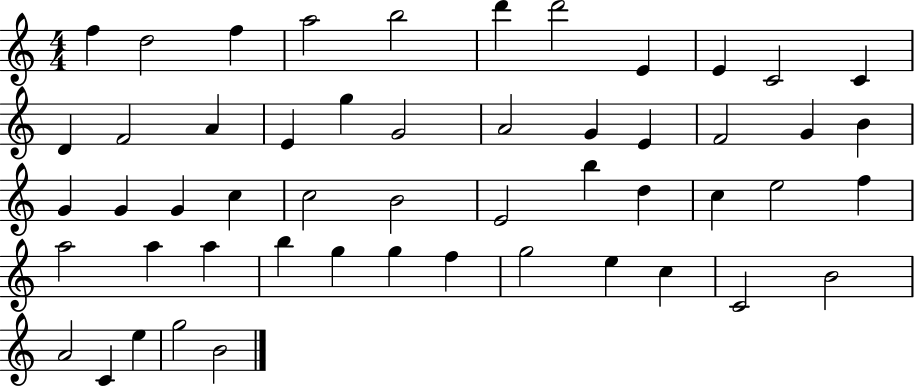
{
  \clef treble
  \numericTimeSignature
  \time 4/4
  \key c \major
  f''4 d''2 f''4 | a''2 b''2 | d'''4 d'''2 e'4 | e'4 c'2 c'4 | \break d'4 f'2 a'4 | e'4 g''4 g'2 | a'2 g'4 e'4 | f'2 g'4 b'4 | \break g'4 g'4 g'4 c''4 | c''2 b'2 | e'2 b''4 d''4 | c''4 e''2 f''4 | \break a''2 a''4 a''4 | b''4 g''4 g''4 f''4 | g''2 e''4 c''4 | c'2 b'2 | \break a'2 c'4 e''4 | g''2 b'2 | \bar "|."
}